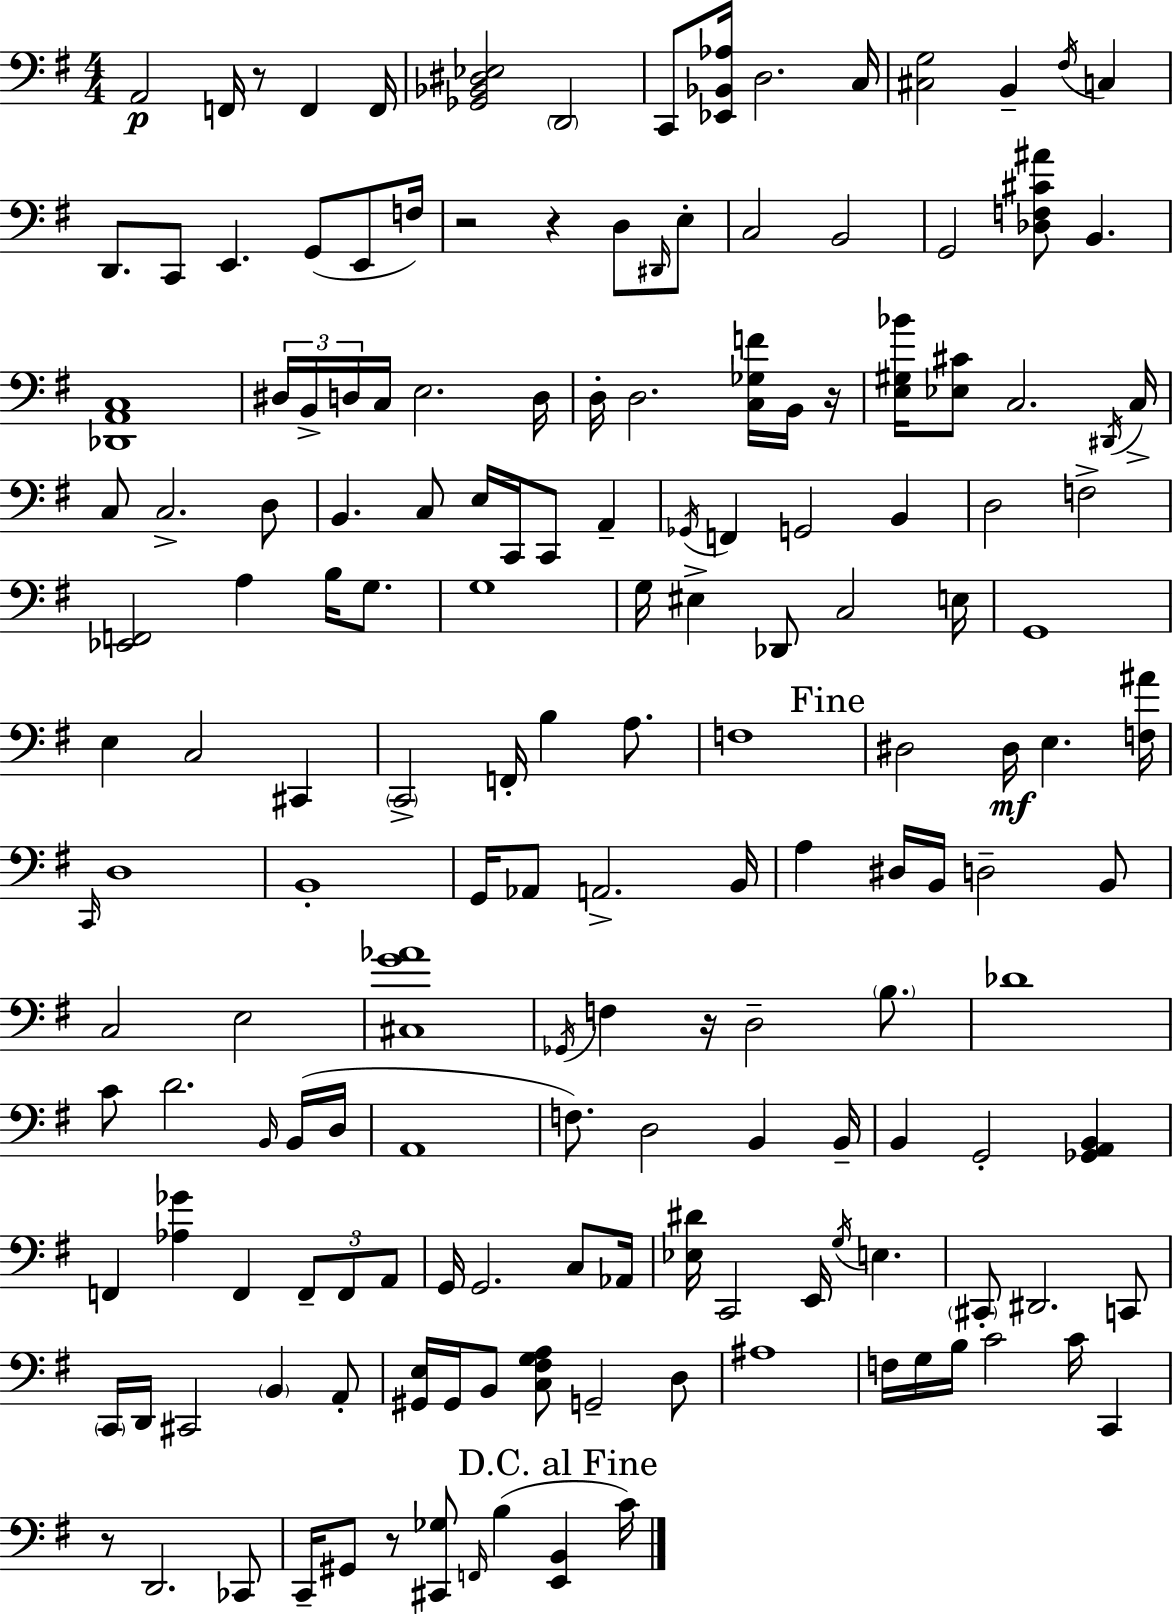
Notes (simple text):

A2/h F2/s R/e F2/q F2/s [Gb2,Bb2,D#3,Eb3]/h D2/h C2/e [Eb2,Bb2,Ab3]/s D3/h. C3/s [C#3,G3]/h B2/q {F#3/s} C3/q D2/e. C2/e E2/q. G2/e E2/e F3/s R/h R/q D3/e {D#2/s} E3/e C3/h B2/h G2/h [Db3,F3,C#4,A#4]/e B2/q. [Db2,A2,C3]/w 3(D#3/s B2/s D3/s) C3/s E3/h. D3/s D3/s D3/h. [C3,Gb3,F4]/s B2/s R/s [E3,G#3,Bb4]/s [Eb3,C#4]/e C3/h. {D#2/s} C3/s C3/e C3/h. D3/e B2/q. C3/e E3/s C2/s C2/e A2/q {Gb2/s} F2/q G2/h B2/q D3/h F3/h [Eb2,F2]/h A3/q B3/s G3/e. G3/w G3/s E#3/q Db2/e C3/h E3/s G2/w E3/q C3/h C#2/q C2/h F2/s B3/q A3/e. F3/w D#3/h D#3/s E3/q. [F3,A#4]/s {C2/s} D3/w B2/w G2/s Ab2/e A2/h. B2/s A3/q D#3/s B2/s D3/h B2/e C3/h E3/h [C#3,G4,Ab4]/w {Gb2/s} F3/q R/s D3/h B3/e. Db4/w C4/e D4/h. {B2/s} B2/s D3/s A2/w F3/e. D3/h B2/q B2/s B2/q G2/h [Gb2,A2,B2]/q F2/q [Ab3,Gb4]/q F2/q 3(F2/e F2/e A2/e) G2/s G2/h. C3/e Ab2/s [Eb3,D#4]/s C2/h E2/s {G3/s} E3/q. C#2/e D#2/h. C2/e C2/s D2/s C#2/h B2/q A2/e [G#2,E3]/s G#2/s B2/e [C3,F#3,G3,A3]/e G2/h D3/e A#3/w F3/s G3/s B3/s C4/h C4/s C2/q R/e D2/h. Cb2/e C2/s G#2/e R/e [C#2,Gb3]/e {F2/s} B3/q [E2,B2]/q C4/s